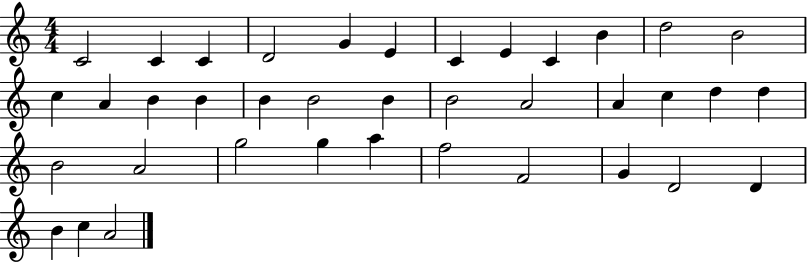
C4/h C4/q C4/q D4/h G4/q E4/q C4/q E4/q C4/q B4/q D5/h B4/h C5/q A4/q B4/q B4/q B4/q B4/h B4/q B4/h A4/h A4/q C5/q D5/q D5/q B4/h A4/h G5/h G5/q A5/q F5/h F4/h G4/q D4/h D4/q B4/q C5/q A4/h